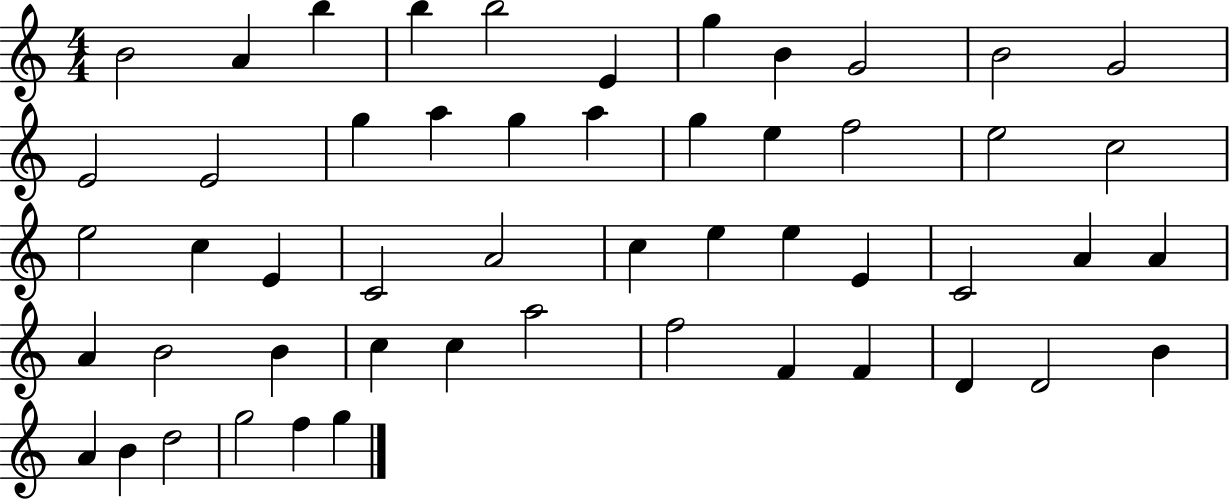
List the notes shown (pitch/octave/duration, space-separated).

B4/h A4/q B5/q B5/q B5/h E4/q G5/q B4/q G4/h B4/h G4/h E4/h E4/h G5/q A5/q G5/q A5/q G5/q E5/q F5/h E5/h C5/h E5/h C5/q E4/q C4/h A4/h C5/q E5/q E5/q E4/q C4/h A4/q A4/q A4/q B4/h B4/q C5/q C5/q A5/h F5/h F4/q F4/q D4/q D4/h B4/q A4/q B4/q D5/h G5/h F5/q G5/q